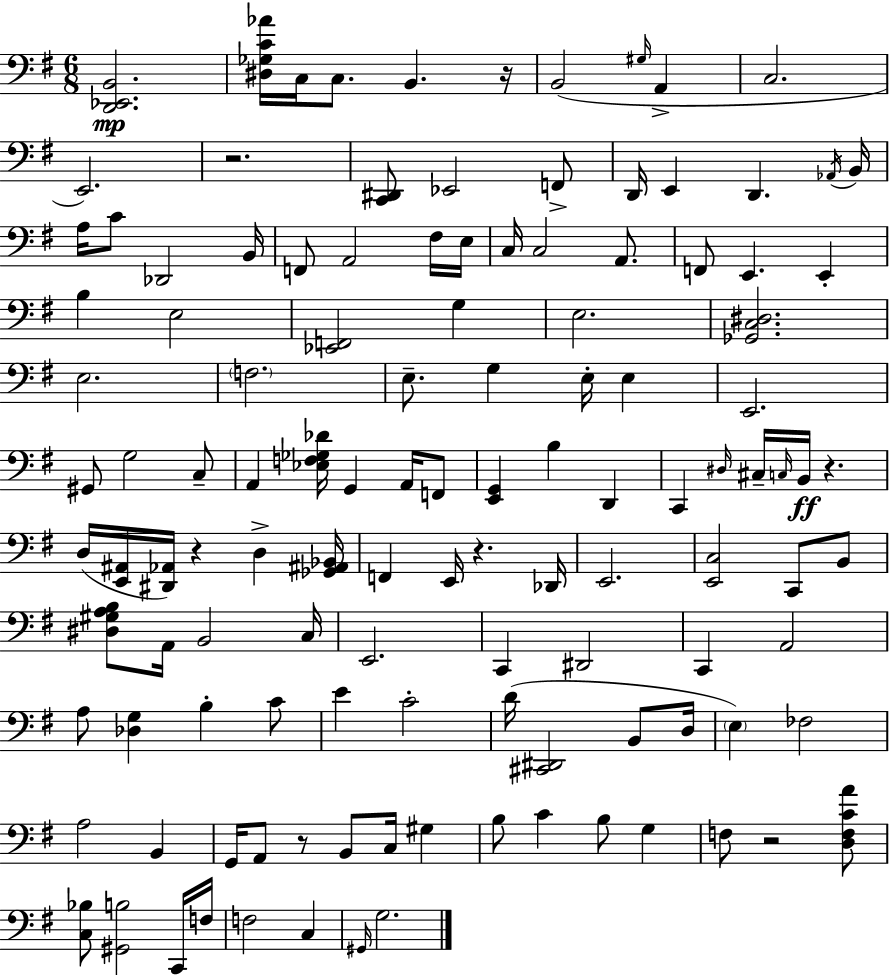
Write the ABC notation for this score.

X:1
T:
M:6/8
L:1/8
K:G clef=bass
!mp![D,,_E,,B,,]6 | [^D,_G,C_A]/2 C,/2 C,3/2 B,,3 z/2 | (B,,4 {^G,/2} !accent!A,,2 | C,6 |
E,,6) | z6 | [C,,^D,,] _E,,4 !accent!=F,, | D,,/2 E,,2 D,,3 {/_A,,/2} B,,/2 |
A,/2 C _D,,4 B,,/2 | =F,, A,,4 ^F,/2 E,/2 | C,/2 C,4 A,,3/2 | =F,, E,,3 .E,,2 |
B,2 E,4 | [_E,,=F,,]4 G,2 | E,6 | [_G,,C,^D,]6 |
E,6 | =F,6 | !tenuto!E,3/2 G,2 .E,/2 E,2 | E,,6 |
^G,, =G,4 !tenuto!C, | A,,2 [_E,=F,_G,_D]/2 =G,,2 A,,/2 =F,, | [E,,G,,]2 B,2 D,,2 | C,,2 {^D,/2} !tenuto!^C,/2 {=C,/2} !ff!B,,/2 z3 |
(D,/2 [E,,^A,,]/2 [^D,,_A,,]/2) z2 !accent!=D,2 [_G,,^A,,_B,,]/2 | =F,,2 E,,/2 z3 _D,,/2 | E,,6 | [E,,C,]4 C,, B,, |
[^D,^G,A,B,] A,,/2 B,,4 C,/2 | E,,6 | C,,2 ^D,,4 | C,,2 A,,4 |
A, [_D,G,]2 .B,2 C | E2 .C4 | (D/2 [^C,,^D,,]4 B,, =D,/2 | E,2) _F,4 |
A,4 B,,2 | G,,/2 A,, z B,, C,/2 ^G,2 | B, C2 B, G,2 | =F, z4 [D,=F,CA] |
[C,_B,] [^G,,=B,]4 C,,/2 =F,/2 | =F,4 C,2 | {^G,,/2} =G,6 |]